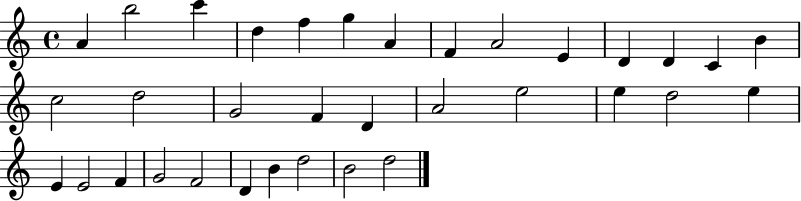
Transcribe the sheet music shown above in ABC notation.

X:1
T:
M:C
L:1/8
K:C
A2 b4 c'2 | d2 f2 g2 A2 | F2 A4 E2 | D2 D2 C2 B2 |
c4 d4 | G4 F2 D2 | A4 e4 | e2 d4 e2 |
E2 E4 F2 | G4 F4 | D2 B2 d4 | B4 d4 |]